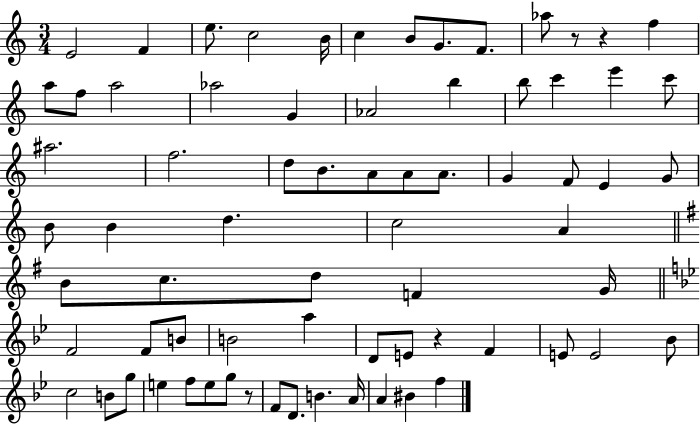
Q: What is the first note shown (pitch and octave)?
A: E4